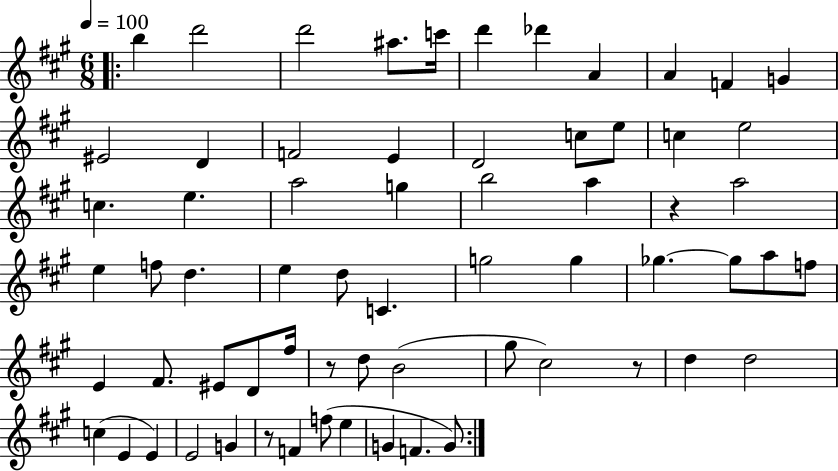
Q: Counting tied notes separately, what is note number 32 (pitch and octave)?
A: D5